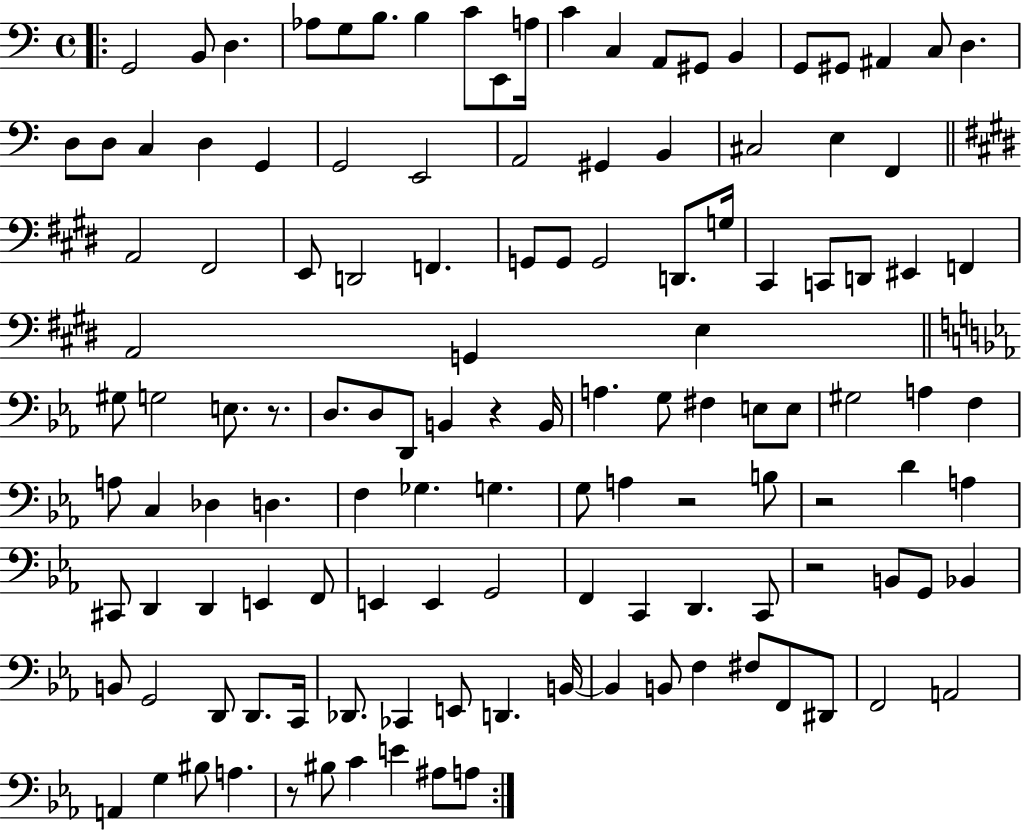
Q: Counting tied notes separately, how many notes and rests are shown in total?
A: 127